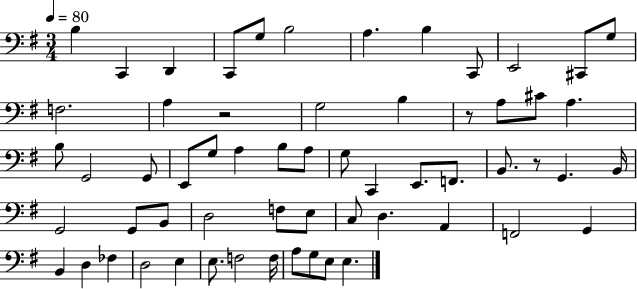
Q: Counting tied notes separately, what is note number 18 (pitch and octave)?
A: C#4